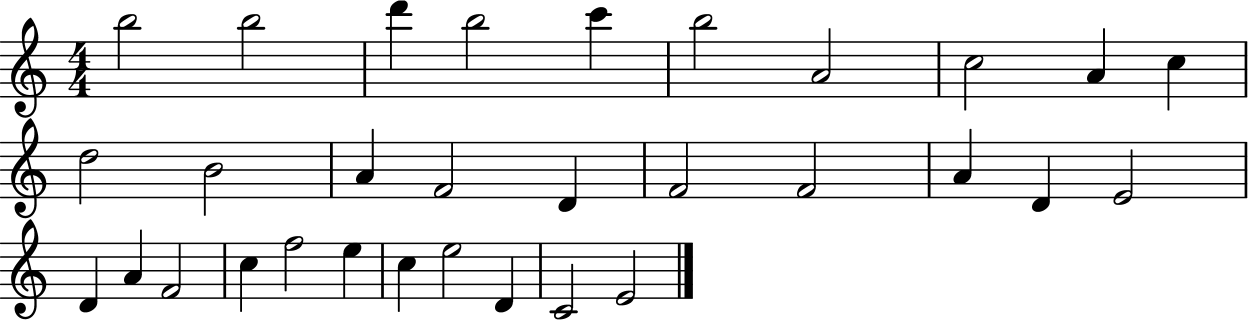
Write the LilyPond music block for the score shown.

{
  \clef treble
  \numericTimeSignature
  \time 4/4
  \key c \major
  b''2 b''2 | d'''4 b''2 c'''4 | b''2 a'2 | c''2 a'4 c''4 | \break d''2 b'2 | a'4 f'2 d'4 | f'2 f'2 | a'4 d'4 e'2 | \break d'4 a'4 f'2 | c''4 f''2 e''4 | c''4 e''2 d'4 | c'2 e'2 | \break \bar "|."
}